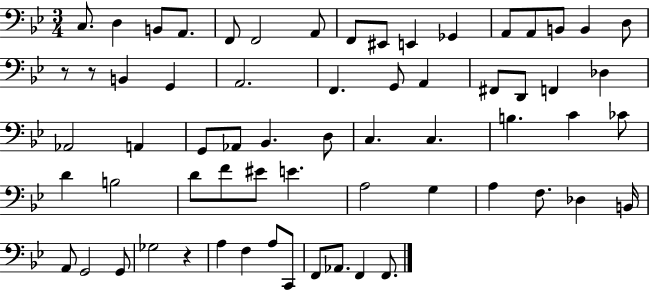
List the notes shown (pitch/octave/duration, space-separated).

C3/e. D3/q B2/e A2/e. F2/e F2/h A2/e F2/e E#2/e E2/q Gb2/q A2/e A2/e B2/e B2/q D3/e R/e R/e B2/q G2/q A2/h. F2/q. G2/e A2/q F#2/e D2/e F2/q Db3/q Ab2/h A2/q G2/e Ab2/e Bb2/q. D3/e C3/q. C3/q. B3/q. C4/q Cb4/e D4/q B3/h D4/e F4/e E#4/e E4/q. A3/h G3/q A3/q F3/e. Db3/q B2/s A2/e G2/h G2/e Gb3/h R/q A3/q F3/q A3/e C2/e F2/e Ab2/e. F2/q F2/e.